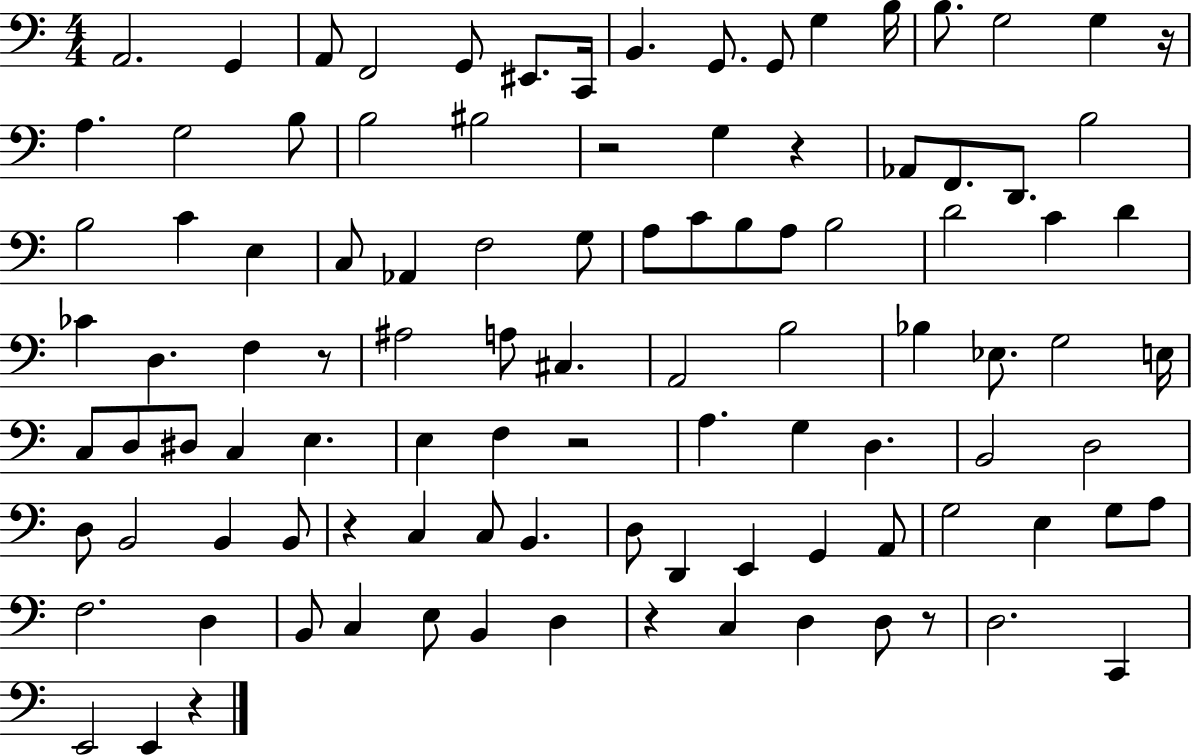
{
  \clef bass
  \numericTimeSignature
  \time 4/4
  \key c \major
  a,2. g,4 | a,8 f,2 g,8 eis,8. c,16 | b,4. g,8. g,8 g4 b16 | b8. g2 g4 r16 | \break a4. g2 b8 | b2 bis2 | r2 g4 r4 | aes,8 f,8. d,8. b2 | \break b2 c'4 e4 | c8 aes,4 f2 g8 | a8 c'8 b8 a8 b2 | d'2 c'4 d'4 | \break ces'4 d4. f4 r8 | ais2 a8 cis4. | a,2 b2 | bes4 ees8. g2 e16 | \break c8 d8 dis8 c4 e4. | e4 f4 r2 | a4. g4 d4. | b,2 d2 | \break d8 b,2 b,4 b,8 | r4 c4 c8 b,4. | d8 d,4 e,4 g,4 a,8 | g2 e4 g8 a8 | \break f2. d4 | b,8 c4 e8 b,4 d4 | r4 c4 d4 d8 r8 | d2. c,4 | \break e,2 e,4 r4 | \bar "|."
}